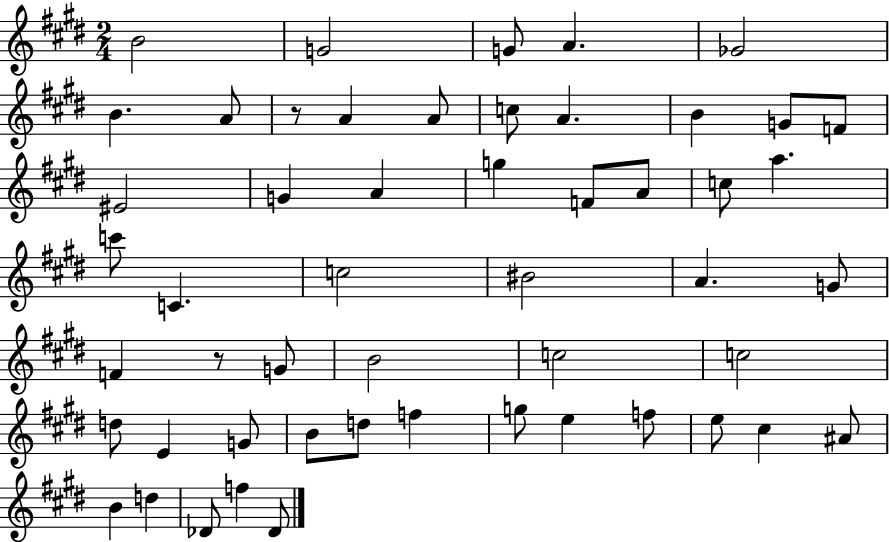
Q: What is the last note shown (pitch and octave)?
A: Db4